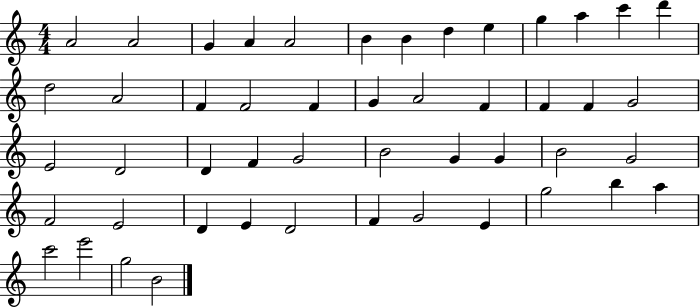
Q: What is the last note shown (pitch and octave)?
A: B4